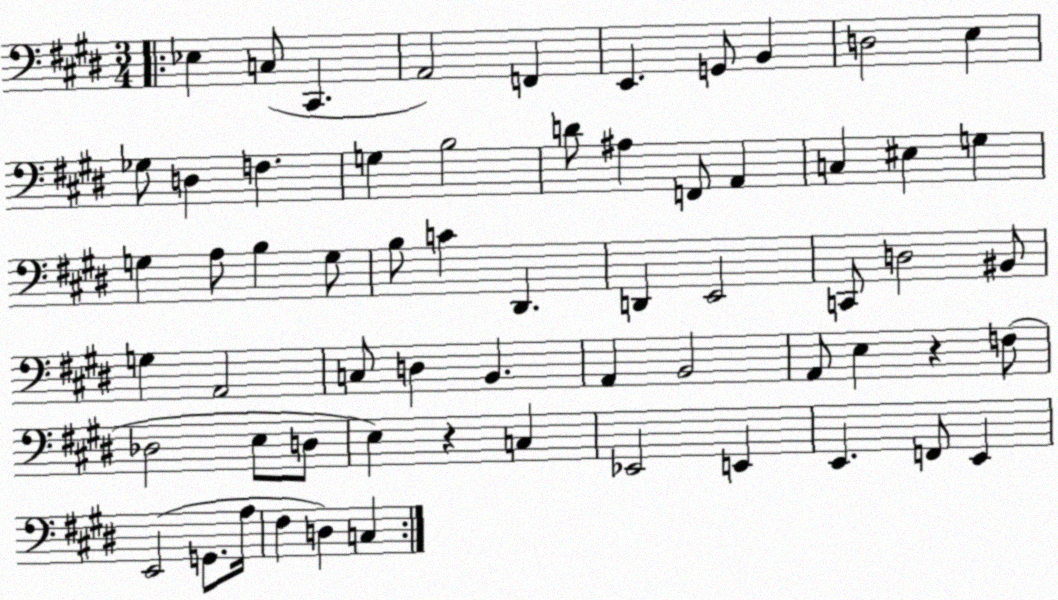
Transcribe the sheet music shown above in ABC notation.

X:1
T:
M:3/4
L:1/8
K:E clef=bass
|: _E,2 (=C, ^C,,3 | A,,4) =F,,2 | E,,3 =G,, B,,2 | =D,4 E,2 |
_G, =D,2 =F,3 | =G,2 B,4 | =D ^A,2 =F,, =A,,2 | =C,2 ^E,2 =G,2 |
=G,2 A, B,2 =G, | B, =C2 D,,3 | =D,,2 E,,4 | =C,, =D,4 ^B,, |
=G,2 A,,4 | =C, =D,2 B,,3 | A,,2 B,,4 | A,, E,2 z2 (=F, |
_D,4 E, =D, | E,2) z2 =C,2 | _E,,4 =E,,2 | E,,3 =F,, E,,2 |
(E,,4 =G,,3/2 A,/2 | F,2 =D,2) =C,2 :|